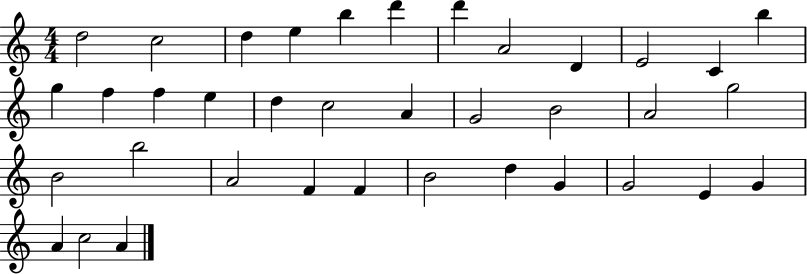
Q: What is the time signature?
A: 4/4